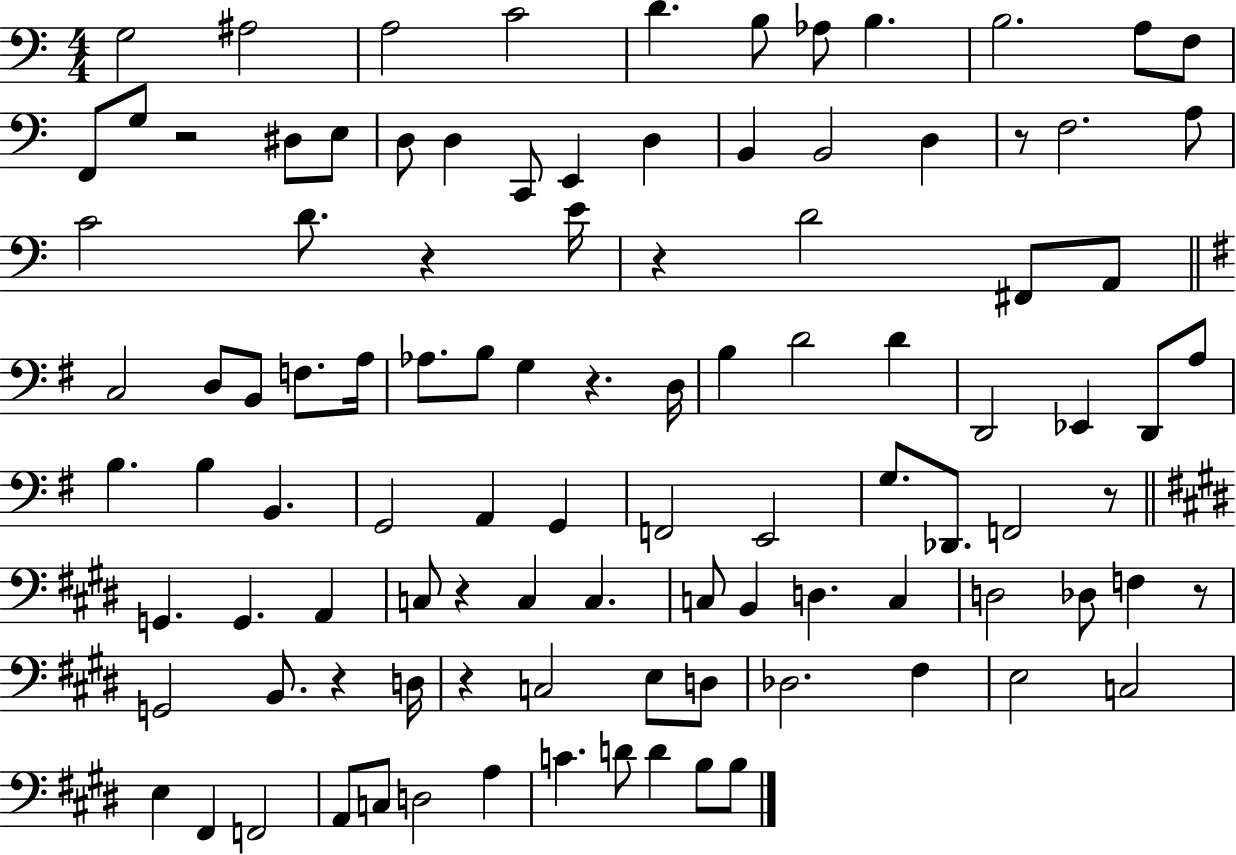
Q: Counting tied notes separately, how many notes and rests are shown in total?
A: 103